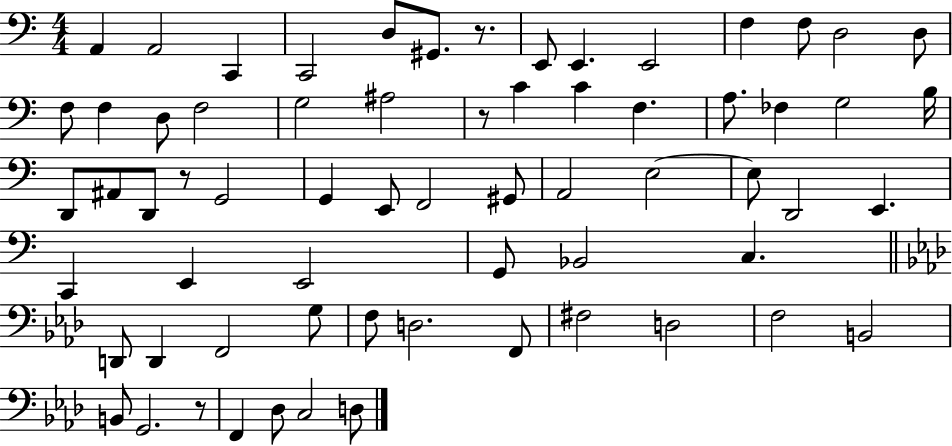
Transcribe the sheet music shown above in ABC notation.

X:1
T:
M:4/4
L:1/8
K:C clef=bass
A,,2 A,,4 C,,2 | C,,4 D, ^G,,3/2 z3/2 | E,, E,,3 E,,4 | F,2 F, D,4 D, |
F, F,2 D, F,4 | G,4 ^A,4 | z C2 C2 F,3 | A,3/2 _F,2 G,4 B,/2 |
D,, ^A,, D,, z G,,4 | G,,2 E,, F,,4 ^G,, | A,,4 E,4- | E, D,,4 E,,3 |
C,,2 E,,2 E,,4 | G,, _B,,4 C,3 ||
K:Ab clef=bass
=D,, =D,,2 F,,4 G, | F, =D,6 F,, | ^F,4 =D,4 | F,4 =B,,4 |
=B,, G,,6 z | F,,2 D, C,4 =D, |]